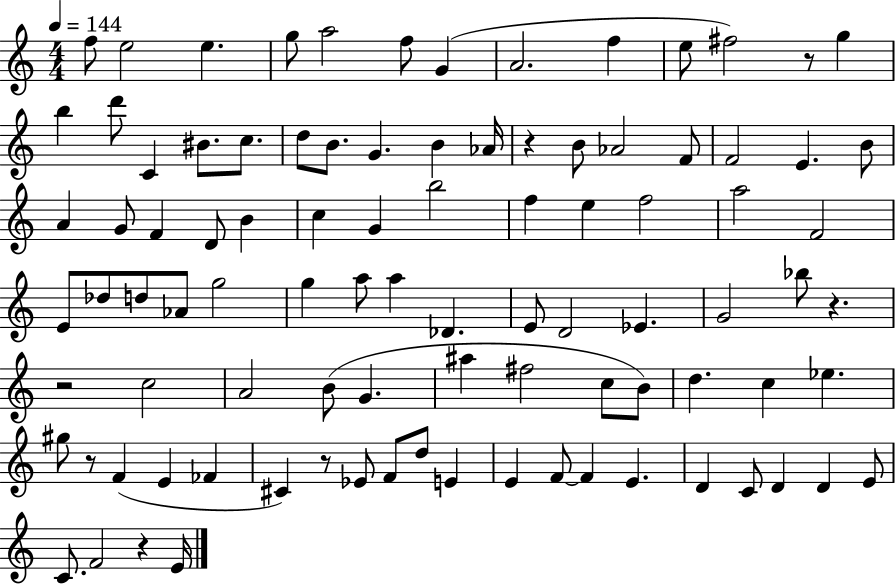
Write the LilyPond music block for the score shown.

{
  \clef treble
  \numericTimeSignature
  \time 4/4
  \key c \major
  \tempo 4 = 144
  f''8 e''2 e''4. | g''8 a''2 f''8 g'4( | a'2. f''4 | e''8 fis''2) r8 g''4 | \break b''4 d'''8 c'4 bis'8. c''8. | d''8 b'8. g'4. b'4 aes'16 | r4 b'8 aes'2 f'8 | f'2 e'4. b'8 | \break a'4 g'8 f'4 d'8 b'4 | c''4 g'4 b''2 | f''4 e''4 f''2 | a''2 f'2 | \break e'8 des''8 d''8 aes'8 g''2 | g''4 a''8 a''4 des'4. | e'8 d'2 ees'4. | g'2 bes''8 r4. | \break r2 c''2 | a'2 b'8( g'4. | ais''4 fis''2 c''8 b'8) | d''4. c''4 ees''4. | \break gis''8 r8 f'4( e'4 fes'4 | cis'4) r8 ees'8 f'8 d''8 e'4 | e'4 f'8~ f'4 e'4. | d'4 c'8 d'4 d'4 e'8 | \break c'8. f'2 r4 e'16 | \bar "|."
}